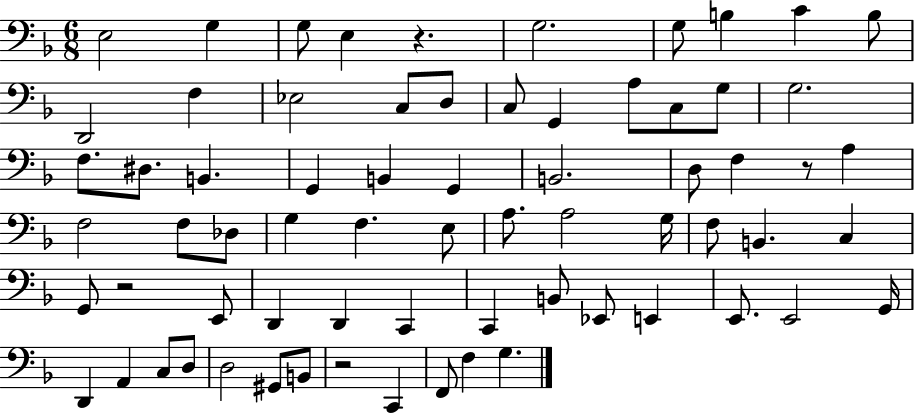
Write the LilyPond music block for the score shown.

{
  \clef bass
  \numericTimeSignature
  \time 6/8
  \key f \major
  e2 g4 | g8 e4 r4. | g2. | g8 b4 c'4 b8 | \break d,2 f4 | ees2 c8 d8 | c8 g,4 a8 c8 g8 | g2. | \break f8. dis8. b,4. | g,4 b,4 g,4 | b,2. | d8 f4 r8 a4 | \break f2 f8 des8 | g4 f4. e8 | a8. a2 g16 | f8 b,4. c4 | \break g,8 r2 e,8 | d,4 d,4 c,4 | c,4 b,8 ees,8 e,4 | e,8. e,2 g,16 | \break d,4 a,4 c8 d8 | d2 gis,8 b,8 | r2 c,4 | f,8 f4 g4. | \break \bar "|."
}